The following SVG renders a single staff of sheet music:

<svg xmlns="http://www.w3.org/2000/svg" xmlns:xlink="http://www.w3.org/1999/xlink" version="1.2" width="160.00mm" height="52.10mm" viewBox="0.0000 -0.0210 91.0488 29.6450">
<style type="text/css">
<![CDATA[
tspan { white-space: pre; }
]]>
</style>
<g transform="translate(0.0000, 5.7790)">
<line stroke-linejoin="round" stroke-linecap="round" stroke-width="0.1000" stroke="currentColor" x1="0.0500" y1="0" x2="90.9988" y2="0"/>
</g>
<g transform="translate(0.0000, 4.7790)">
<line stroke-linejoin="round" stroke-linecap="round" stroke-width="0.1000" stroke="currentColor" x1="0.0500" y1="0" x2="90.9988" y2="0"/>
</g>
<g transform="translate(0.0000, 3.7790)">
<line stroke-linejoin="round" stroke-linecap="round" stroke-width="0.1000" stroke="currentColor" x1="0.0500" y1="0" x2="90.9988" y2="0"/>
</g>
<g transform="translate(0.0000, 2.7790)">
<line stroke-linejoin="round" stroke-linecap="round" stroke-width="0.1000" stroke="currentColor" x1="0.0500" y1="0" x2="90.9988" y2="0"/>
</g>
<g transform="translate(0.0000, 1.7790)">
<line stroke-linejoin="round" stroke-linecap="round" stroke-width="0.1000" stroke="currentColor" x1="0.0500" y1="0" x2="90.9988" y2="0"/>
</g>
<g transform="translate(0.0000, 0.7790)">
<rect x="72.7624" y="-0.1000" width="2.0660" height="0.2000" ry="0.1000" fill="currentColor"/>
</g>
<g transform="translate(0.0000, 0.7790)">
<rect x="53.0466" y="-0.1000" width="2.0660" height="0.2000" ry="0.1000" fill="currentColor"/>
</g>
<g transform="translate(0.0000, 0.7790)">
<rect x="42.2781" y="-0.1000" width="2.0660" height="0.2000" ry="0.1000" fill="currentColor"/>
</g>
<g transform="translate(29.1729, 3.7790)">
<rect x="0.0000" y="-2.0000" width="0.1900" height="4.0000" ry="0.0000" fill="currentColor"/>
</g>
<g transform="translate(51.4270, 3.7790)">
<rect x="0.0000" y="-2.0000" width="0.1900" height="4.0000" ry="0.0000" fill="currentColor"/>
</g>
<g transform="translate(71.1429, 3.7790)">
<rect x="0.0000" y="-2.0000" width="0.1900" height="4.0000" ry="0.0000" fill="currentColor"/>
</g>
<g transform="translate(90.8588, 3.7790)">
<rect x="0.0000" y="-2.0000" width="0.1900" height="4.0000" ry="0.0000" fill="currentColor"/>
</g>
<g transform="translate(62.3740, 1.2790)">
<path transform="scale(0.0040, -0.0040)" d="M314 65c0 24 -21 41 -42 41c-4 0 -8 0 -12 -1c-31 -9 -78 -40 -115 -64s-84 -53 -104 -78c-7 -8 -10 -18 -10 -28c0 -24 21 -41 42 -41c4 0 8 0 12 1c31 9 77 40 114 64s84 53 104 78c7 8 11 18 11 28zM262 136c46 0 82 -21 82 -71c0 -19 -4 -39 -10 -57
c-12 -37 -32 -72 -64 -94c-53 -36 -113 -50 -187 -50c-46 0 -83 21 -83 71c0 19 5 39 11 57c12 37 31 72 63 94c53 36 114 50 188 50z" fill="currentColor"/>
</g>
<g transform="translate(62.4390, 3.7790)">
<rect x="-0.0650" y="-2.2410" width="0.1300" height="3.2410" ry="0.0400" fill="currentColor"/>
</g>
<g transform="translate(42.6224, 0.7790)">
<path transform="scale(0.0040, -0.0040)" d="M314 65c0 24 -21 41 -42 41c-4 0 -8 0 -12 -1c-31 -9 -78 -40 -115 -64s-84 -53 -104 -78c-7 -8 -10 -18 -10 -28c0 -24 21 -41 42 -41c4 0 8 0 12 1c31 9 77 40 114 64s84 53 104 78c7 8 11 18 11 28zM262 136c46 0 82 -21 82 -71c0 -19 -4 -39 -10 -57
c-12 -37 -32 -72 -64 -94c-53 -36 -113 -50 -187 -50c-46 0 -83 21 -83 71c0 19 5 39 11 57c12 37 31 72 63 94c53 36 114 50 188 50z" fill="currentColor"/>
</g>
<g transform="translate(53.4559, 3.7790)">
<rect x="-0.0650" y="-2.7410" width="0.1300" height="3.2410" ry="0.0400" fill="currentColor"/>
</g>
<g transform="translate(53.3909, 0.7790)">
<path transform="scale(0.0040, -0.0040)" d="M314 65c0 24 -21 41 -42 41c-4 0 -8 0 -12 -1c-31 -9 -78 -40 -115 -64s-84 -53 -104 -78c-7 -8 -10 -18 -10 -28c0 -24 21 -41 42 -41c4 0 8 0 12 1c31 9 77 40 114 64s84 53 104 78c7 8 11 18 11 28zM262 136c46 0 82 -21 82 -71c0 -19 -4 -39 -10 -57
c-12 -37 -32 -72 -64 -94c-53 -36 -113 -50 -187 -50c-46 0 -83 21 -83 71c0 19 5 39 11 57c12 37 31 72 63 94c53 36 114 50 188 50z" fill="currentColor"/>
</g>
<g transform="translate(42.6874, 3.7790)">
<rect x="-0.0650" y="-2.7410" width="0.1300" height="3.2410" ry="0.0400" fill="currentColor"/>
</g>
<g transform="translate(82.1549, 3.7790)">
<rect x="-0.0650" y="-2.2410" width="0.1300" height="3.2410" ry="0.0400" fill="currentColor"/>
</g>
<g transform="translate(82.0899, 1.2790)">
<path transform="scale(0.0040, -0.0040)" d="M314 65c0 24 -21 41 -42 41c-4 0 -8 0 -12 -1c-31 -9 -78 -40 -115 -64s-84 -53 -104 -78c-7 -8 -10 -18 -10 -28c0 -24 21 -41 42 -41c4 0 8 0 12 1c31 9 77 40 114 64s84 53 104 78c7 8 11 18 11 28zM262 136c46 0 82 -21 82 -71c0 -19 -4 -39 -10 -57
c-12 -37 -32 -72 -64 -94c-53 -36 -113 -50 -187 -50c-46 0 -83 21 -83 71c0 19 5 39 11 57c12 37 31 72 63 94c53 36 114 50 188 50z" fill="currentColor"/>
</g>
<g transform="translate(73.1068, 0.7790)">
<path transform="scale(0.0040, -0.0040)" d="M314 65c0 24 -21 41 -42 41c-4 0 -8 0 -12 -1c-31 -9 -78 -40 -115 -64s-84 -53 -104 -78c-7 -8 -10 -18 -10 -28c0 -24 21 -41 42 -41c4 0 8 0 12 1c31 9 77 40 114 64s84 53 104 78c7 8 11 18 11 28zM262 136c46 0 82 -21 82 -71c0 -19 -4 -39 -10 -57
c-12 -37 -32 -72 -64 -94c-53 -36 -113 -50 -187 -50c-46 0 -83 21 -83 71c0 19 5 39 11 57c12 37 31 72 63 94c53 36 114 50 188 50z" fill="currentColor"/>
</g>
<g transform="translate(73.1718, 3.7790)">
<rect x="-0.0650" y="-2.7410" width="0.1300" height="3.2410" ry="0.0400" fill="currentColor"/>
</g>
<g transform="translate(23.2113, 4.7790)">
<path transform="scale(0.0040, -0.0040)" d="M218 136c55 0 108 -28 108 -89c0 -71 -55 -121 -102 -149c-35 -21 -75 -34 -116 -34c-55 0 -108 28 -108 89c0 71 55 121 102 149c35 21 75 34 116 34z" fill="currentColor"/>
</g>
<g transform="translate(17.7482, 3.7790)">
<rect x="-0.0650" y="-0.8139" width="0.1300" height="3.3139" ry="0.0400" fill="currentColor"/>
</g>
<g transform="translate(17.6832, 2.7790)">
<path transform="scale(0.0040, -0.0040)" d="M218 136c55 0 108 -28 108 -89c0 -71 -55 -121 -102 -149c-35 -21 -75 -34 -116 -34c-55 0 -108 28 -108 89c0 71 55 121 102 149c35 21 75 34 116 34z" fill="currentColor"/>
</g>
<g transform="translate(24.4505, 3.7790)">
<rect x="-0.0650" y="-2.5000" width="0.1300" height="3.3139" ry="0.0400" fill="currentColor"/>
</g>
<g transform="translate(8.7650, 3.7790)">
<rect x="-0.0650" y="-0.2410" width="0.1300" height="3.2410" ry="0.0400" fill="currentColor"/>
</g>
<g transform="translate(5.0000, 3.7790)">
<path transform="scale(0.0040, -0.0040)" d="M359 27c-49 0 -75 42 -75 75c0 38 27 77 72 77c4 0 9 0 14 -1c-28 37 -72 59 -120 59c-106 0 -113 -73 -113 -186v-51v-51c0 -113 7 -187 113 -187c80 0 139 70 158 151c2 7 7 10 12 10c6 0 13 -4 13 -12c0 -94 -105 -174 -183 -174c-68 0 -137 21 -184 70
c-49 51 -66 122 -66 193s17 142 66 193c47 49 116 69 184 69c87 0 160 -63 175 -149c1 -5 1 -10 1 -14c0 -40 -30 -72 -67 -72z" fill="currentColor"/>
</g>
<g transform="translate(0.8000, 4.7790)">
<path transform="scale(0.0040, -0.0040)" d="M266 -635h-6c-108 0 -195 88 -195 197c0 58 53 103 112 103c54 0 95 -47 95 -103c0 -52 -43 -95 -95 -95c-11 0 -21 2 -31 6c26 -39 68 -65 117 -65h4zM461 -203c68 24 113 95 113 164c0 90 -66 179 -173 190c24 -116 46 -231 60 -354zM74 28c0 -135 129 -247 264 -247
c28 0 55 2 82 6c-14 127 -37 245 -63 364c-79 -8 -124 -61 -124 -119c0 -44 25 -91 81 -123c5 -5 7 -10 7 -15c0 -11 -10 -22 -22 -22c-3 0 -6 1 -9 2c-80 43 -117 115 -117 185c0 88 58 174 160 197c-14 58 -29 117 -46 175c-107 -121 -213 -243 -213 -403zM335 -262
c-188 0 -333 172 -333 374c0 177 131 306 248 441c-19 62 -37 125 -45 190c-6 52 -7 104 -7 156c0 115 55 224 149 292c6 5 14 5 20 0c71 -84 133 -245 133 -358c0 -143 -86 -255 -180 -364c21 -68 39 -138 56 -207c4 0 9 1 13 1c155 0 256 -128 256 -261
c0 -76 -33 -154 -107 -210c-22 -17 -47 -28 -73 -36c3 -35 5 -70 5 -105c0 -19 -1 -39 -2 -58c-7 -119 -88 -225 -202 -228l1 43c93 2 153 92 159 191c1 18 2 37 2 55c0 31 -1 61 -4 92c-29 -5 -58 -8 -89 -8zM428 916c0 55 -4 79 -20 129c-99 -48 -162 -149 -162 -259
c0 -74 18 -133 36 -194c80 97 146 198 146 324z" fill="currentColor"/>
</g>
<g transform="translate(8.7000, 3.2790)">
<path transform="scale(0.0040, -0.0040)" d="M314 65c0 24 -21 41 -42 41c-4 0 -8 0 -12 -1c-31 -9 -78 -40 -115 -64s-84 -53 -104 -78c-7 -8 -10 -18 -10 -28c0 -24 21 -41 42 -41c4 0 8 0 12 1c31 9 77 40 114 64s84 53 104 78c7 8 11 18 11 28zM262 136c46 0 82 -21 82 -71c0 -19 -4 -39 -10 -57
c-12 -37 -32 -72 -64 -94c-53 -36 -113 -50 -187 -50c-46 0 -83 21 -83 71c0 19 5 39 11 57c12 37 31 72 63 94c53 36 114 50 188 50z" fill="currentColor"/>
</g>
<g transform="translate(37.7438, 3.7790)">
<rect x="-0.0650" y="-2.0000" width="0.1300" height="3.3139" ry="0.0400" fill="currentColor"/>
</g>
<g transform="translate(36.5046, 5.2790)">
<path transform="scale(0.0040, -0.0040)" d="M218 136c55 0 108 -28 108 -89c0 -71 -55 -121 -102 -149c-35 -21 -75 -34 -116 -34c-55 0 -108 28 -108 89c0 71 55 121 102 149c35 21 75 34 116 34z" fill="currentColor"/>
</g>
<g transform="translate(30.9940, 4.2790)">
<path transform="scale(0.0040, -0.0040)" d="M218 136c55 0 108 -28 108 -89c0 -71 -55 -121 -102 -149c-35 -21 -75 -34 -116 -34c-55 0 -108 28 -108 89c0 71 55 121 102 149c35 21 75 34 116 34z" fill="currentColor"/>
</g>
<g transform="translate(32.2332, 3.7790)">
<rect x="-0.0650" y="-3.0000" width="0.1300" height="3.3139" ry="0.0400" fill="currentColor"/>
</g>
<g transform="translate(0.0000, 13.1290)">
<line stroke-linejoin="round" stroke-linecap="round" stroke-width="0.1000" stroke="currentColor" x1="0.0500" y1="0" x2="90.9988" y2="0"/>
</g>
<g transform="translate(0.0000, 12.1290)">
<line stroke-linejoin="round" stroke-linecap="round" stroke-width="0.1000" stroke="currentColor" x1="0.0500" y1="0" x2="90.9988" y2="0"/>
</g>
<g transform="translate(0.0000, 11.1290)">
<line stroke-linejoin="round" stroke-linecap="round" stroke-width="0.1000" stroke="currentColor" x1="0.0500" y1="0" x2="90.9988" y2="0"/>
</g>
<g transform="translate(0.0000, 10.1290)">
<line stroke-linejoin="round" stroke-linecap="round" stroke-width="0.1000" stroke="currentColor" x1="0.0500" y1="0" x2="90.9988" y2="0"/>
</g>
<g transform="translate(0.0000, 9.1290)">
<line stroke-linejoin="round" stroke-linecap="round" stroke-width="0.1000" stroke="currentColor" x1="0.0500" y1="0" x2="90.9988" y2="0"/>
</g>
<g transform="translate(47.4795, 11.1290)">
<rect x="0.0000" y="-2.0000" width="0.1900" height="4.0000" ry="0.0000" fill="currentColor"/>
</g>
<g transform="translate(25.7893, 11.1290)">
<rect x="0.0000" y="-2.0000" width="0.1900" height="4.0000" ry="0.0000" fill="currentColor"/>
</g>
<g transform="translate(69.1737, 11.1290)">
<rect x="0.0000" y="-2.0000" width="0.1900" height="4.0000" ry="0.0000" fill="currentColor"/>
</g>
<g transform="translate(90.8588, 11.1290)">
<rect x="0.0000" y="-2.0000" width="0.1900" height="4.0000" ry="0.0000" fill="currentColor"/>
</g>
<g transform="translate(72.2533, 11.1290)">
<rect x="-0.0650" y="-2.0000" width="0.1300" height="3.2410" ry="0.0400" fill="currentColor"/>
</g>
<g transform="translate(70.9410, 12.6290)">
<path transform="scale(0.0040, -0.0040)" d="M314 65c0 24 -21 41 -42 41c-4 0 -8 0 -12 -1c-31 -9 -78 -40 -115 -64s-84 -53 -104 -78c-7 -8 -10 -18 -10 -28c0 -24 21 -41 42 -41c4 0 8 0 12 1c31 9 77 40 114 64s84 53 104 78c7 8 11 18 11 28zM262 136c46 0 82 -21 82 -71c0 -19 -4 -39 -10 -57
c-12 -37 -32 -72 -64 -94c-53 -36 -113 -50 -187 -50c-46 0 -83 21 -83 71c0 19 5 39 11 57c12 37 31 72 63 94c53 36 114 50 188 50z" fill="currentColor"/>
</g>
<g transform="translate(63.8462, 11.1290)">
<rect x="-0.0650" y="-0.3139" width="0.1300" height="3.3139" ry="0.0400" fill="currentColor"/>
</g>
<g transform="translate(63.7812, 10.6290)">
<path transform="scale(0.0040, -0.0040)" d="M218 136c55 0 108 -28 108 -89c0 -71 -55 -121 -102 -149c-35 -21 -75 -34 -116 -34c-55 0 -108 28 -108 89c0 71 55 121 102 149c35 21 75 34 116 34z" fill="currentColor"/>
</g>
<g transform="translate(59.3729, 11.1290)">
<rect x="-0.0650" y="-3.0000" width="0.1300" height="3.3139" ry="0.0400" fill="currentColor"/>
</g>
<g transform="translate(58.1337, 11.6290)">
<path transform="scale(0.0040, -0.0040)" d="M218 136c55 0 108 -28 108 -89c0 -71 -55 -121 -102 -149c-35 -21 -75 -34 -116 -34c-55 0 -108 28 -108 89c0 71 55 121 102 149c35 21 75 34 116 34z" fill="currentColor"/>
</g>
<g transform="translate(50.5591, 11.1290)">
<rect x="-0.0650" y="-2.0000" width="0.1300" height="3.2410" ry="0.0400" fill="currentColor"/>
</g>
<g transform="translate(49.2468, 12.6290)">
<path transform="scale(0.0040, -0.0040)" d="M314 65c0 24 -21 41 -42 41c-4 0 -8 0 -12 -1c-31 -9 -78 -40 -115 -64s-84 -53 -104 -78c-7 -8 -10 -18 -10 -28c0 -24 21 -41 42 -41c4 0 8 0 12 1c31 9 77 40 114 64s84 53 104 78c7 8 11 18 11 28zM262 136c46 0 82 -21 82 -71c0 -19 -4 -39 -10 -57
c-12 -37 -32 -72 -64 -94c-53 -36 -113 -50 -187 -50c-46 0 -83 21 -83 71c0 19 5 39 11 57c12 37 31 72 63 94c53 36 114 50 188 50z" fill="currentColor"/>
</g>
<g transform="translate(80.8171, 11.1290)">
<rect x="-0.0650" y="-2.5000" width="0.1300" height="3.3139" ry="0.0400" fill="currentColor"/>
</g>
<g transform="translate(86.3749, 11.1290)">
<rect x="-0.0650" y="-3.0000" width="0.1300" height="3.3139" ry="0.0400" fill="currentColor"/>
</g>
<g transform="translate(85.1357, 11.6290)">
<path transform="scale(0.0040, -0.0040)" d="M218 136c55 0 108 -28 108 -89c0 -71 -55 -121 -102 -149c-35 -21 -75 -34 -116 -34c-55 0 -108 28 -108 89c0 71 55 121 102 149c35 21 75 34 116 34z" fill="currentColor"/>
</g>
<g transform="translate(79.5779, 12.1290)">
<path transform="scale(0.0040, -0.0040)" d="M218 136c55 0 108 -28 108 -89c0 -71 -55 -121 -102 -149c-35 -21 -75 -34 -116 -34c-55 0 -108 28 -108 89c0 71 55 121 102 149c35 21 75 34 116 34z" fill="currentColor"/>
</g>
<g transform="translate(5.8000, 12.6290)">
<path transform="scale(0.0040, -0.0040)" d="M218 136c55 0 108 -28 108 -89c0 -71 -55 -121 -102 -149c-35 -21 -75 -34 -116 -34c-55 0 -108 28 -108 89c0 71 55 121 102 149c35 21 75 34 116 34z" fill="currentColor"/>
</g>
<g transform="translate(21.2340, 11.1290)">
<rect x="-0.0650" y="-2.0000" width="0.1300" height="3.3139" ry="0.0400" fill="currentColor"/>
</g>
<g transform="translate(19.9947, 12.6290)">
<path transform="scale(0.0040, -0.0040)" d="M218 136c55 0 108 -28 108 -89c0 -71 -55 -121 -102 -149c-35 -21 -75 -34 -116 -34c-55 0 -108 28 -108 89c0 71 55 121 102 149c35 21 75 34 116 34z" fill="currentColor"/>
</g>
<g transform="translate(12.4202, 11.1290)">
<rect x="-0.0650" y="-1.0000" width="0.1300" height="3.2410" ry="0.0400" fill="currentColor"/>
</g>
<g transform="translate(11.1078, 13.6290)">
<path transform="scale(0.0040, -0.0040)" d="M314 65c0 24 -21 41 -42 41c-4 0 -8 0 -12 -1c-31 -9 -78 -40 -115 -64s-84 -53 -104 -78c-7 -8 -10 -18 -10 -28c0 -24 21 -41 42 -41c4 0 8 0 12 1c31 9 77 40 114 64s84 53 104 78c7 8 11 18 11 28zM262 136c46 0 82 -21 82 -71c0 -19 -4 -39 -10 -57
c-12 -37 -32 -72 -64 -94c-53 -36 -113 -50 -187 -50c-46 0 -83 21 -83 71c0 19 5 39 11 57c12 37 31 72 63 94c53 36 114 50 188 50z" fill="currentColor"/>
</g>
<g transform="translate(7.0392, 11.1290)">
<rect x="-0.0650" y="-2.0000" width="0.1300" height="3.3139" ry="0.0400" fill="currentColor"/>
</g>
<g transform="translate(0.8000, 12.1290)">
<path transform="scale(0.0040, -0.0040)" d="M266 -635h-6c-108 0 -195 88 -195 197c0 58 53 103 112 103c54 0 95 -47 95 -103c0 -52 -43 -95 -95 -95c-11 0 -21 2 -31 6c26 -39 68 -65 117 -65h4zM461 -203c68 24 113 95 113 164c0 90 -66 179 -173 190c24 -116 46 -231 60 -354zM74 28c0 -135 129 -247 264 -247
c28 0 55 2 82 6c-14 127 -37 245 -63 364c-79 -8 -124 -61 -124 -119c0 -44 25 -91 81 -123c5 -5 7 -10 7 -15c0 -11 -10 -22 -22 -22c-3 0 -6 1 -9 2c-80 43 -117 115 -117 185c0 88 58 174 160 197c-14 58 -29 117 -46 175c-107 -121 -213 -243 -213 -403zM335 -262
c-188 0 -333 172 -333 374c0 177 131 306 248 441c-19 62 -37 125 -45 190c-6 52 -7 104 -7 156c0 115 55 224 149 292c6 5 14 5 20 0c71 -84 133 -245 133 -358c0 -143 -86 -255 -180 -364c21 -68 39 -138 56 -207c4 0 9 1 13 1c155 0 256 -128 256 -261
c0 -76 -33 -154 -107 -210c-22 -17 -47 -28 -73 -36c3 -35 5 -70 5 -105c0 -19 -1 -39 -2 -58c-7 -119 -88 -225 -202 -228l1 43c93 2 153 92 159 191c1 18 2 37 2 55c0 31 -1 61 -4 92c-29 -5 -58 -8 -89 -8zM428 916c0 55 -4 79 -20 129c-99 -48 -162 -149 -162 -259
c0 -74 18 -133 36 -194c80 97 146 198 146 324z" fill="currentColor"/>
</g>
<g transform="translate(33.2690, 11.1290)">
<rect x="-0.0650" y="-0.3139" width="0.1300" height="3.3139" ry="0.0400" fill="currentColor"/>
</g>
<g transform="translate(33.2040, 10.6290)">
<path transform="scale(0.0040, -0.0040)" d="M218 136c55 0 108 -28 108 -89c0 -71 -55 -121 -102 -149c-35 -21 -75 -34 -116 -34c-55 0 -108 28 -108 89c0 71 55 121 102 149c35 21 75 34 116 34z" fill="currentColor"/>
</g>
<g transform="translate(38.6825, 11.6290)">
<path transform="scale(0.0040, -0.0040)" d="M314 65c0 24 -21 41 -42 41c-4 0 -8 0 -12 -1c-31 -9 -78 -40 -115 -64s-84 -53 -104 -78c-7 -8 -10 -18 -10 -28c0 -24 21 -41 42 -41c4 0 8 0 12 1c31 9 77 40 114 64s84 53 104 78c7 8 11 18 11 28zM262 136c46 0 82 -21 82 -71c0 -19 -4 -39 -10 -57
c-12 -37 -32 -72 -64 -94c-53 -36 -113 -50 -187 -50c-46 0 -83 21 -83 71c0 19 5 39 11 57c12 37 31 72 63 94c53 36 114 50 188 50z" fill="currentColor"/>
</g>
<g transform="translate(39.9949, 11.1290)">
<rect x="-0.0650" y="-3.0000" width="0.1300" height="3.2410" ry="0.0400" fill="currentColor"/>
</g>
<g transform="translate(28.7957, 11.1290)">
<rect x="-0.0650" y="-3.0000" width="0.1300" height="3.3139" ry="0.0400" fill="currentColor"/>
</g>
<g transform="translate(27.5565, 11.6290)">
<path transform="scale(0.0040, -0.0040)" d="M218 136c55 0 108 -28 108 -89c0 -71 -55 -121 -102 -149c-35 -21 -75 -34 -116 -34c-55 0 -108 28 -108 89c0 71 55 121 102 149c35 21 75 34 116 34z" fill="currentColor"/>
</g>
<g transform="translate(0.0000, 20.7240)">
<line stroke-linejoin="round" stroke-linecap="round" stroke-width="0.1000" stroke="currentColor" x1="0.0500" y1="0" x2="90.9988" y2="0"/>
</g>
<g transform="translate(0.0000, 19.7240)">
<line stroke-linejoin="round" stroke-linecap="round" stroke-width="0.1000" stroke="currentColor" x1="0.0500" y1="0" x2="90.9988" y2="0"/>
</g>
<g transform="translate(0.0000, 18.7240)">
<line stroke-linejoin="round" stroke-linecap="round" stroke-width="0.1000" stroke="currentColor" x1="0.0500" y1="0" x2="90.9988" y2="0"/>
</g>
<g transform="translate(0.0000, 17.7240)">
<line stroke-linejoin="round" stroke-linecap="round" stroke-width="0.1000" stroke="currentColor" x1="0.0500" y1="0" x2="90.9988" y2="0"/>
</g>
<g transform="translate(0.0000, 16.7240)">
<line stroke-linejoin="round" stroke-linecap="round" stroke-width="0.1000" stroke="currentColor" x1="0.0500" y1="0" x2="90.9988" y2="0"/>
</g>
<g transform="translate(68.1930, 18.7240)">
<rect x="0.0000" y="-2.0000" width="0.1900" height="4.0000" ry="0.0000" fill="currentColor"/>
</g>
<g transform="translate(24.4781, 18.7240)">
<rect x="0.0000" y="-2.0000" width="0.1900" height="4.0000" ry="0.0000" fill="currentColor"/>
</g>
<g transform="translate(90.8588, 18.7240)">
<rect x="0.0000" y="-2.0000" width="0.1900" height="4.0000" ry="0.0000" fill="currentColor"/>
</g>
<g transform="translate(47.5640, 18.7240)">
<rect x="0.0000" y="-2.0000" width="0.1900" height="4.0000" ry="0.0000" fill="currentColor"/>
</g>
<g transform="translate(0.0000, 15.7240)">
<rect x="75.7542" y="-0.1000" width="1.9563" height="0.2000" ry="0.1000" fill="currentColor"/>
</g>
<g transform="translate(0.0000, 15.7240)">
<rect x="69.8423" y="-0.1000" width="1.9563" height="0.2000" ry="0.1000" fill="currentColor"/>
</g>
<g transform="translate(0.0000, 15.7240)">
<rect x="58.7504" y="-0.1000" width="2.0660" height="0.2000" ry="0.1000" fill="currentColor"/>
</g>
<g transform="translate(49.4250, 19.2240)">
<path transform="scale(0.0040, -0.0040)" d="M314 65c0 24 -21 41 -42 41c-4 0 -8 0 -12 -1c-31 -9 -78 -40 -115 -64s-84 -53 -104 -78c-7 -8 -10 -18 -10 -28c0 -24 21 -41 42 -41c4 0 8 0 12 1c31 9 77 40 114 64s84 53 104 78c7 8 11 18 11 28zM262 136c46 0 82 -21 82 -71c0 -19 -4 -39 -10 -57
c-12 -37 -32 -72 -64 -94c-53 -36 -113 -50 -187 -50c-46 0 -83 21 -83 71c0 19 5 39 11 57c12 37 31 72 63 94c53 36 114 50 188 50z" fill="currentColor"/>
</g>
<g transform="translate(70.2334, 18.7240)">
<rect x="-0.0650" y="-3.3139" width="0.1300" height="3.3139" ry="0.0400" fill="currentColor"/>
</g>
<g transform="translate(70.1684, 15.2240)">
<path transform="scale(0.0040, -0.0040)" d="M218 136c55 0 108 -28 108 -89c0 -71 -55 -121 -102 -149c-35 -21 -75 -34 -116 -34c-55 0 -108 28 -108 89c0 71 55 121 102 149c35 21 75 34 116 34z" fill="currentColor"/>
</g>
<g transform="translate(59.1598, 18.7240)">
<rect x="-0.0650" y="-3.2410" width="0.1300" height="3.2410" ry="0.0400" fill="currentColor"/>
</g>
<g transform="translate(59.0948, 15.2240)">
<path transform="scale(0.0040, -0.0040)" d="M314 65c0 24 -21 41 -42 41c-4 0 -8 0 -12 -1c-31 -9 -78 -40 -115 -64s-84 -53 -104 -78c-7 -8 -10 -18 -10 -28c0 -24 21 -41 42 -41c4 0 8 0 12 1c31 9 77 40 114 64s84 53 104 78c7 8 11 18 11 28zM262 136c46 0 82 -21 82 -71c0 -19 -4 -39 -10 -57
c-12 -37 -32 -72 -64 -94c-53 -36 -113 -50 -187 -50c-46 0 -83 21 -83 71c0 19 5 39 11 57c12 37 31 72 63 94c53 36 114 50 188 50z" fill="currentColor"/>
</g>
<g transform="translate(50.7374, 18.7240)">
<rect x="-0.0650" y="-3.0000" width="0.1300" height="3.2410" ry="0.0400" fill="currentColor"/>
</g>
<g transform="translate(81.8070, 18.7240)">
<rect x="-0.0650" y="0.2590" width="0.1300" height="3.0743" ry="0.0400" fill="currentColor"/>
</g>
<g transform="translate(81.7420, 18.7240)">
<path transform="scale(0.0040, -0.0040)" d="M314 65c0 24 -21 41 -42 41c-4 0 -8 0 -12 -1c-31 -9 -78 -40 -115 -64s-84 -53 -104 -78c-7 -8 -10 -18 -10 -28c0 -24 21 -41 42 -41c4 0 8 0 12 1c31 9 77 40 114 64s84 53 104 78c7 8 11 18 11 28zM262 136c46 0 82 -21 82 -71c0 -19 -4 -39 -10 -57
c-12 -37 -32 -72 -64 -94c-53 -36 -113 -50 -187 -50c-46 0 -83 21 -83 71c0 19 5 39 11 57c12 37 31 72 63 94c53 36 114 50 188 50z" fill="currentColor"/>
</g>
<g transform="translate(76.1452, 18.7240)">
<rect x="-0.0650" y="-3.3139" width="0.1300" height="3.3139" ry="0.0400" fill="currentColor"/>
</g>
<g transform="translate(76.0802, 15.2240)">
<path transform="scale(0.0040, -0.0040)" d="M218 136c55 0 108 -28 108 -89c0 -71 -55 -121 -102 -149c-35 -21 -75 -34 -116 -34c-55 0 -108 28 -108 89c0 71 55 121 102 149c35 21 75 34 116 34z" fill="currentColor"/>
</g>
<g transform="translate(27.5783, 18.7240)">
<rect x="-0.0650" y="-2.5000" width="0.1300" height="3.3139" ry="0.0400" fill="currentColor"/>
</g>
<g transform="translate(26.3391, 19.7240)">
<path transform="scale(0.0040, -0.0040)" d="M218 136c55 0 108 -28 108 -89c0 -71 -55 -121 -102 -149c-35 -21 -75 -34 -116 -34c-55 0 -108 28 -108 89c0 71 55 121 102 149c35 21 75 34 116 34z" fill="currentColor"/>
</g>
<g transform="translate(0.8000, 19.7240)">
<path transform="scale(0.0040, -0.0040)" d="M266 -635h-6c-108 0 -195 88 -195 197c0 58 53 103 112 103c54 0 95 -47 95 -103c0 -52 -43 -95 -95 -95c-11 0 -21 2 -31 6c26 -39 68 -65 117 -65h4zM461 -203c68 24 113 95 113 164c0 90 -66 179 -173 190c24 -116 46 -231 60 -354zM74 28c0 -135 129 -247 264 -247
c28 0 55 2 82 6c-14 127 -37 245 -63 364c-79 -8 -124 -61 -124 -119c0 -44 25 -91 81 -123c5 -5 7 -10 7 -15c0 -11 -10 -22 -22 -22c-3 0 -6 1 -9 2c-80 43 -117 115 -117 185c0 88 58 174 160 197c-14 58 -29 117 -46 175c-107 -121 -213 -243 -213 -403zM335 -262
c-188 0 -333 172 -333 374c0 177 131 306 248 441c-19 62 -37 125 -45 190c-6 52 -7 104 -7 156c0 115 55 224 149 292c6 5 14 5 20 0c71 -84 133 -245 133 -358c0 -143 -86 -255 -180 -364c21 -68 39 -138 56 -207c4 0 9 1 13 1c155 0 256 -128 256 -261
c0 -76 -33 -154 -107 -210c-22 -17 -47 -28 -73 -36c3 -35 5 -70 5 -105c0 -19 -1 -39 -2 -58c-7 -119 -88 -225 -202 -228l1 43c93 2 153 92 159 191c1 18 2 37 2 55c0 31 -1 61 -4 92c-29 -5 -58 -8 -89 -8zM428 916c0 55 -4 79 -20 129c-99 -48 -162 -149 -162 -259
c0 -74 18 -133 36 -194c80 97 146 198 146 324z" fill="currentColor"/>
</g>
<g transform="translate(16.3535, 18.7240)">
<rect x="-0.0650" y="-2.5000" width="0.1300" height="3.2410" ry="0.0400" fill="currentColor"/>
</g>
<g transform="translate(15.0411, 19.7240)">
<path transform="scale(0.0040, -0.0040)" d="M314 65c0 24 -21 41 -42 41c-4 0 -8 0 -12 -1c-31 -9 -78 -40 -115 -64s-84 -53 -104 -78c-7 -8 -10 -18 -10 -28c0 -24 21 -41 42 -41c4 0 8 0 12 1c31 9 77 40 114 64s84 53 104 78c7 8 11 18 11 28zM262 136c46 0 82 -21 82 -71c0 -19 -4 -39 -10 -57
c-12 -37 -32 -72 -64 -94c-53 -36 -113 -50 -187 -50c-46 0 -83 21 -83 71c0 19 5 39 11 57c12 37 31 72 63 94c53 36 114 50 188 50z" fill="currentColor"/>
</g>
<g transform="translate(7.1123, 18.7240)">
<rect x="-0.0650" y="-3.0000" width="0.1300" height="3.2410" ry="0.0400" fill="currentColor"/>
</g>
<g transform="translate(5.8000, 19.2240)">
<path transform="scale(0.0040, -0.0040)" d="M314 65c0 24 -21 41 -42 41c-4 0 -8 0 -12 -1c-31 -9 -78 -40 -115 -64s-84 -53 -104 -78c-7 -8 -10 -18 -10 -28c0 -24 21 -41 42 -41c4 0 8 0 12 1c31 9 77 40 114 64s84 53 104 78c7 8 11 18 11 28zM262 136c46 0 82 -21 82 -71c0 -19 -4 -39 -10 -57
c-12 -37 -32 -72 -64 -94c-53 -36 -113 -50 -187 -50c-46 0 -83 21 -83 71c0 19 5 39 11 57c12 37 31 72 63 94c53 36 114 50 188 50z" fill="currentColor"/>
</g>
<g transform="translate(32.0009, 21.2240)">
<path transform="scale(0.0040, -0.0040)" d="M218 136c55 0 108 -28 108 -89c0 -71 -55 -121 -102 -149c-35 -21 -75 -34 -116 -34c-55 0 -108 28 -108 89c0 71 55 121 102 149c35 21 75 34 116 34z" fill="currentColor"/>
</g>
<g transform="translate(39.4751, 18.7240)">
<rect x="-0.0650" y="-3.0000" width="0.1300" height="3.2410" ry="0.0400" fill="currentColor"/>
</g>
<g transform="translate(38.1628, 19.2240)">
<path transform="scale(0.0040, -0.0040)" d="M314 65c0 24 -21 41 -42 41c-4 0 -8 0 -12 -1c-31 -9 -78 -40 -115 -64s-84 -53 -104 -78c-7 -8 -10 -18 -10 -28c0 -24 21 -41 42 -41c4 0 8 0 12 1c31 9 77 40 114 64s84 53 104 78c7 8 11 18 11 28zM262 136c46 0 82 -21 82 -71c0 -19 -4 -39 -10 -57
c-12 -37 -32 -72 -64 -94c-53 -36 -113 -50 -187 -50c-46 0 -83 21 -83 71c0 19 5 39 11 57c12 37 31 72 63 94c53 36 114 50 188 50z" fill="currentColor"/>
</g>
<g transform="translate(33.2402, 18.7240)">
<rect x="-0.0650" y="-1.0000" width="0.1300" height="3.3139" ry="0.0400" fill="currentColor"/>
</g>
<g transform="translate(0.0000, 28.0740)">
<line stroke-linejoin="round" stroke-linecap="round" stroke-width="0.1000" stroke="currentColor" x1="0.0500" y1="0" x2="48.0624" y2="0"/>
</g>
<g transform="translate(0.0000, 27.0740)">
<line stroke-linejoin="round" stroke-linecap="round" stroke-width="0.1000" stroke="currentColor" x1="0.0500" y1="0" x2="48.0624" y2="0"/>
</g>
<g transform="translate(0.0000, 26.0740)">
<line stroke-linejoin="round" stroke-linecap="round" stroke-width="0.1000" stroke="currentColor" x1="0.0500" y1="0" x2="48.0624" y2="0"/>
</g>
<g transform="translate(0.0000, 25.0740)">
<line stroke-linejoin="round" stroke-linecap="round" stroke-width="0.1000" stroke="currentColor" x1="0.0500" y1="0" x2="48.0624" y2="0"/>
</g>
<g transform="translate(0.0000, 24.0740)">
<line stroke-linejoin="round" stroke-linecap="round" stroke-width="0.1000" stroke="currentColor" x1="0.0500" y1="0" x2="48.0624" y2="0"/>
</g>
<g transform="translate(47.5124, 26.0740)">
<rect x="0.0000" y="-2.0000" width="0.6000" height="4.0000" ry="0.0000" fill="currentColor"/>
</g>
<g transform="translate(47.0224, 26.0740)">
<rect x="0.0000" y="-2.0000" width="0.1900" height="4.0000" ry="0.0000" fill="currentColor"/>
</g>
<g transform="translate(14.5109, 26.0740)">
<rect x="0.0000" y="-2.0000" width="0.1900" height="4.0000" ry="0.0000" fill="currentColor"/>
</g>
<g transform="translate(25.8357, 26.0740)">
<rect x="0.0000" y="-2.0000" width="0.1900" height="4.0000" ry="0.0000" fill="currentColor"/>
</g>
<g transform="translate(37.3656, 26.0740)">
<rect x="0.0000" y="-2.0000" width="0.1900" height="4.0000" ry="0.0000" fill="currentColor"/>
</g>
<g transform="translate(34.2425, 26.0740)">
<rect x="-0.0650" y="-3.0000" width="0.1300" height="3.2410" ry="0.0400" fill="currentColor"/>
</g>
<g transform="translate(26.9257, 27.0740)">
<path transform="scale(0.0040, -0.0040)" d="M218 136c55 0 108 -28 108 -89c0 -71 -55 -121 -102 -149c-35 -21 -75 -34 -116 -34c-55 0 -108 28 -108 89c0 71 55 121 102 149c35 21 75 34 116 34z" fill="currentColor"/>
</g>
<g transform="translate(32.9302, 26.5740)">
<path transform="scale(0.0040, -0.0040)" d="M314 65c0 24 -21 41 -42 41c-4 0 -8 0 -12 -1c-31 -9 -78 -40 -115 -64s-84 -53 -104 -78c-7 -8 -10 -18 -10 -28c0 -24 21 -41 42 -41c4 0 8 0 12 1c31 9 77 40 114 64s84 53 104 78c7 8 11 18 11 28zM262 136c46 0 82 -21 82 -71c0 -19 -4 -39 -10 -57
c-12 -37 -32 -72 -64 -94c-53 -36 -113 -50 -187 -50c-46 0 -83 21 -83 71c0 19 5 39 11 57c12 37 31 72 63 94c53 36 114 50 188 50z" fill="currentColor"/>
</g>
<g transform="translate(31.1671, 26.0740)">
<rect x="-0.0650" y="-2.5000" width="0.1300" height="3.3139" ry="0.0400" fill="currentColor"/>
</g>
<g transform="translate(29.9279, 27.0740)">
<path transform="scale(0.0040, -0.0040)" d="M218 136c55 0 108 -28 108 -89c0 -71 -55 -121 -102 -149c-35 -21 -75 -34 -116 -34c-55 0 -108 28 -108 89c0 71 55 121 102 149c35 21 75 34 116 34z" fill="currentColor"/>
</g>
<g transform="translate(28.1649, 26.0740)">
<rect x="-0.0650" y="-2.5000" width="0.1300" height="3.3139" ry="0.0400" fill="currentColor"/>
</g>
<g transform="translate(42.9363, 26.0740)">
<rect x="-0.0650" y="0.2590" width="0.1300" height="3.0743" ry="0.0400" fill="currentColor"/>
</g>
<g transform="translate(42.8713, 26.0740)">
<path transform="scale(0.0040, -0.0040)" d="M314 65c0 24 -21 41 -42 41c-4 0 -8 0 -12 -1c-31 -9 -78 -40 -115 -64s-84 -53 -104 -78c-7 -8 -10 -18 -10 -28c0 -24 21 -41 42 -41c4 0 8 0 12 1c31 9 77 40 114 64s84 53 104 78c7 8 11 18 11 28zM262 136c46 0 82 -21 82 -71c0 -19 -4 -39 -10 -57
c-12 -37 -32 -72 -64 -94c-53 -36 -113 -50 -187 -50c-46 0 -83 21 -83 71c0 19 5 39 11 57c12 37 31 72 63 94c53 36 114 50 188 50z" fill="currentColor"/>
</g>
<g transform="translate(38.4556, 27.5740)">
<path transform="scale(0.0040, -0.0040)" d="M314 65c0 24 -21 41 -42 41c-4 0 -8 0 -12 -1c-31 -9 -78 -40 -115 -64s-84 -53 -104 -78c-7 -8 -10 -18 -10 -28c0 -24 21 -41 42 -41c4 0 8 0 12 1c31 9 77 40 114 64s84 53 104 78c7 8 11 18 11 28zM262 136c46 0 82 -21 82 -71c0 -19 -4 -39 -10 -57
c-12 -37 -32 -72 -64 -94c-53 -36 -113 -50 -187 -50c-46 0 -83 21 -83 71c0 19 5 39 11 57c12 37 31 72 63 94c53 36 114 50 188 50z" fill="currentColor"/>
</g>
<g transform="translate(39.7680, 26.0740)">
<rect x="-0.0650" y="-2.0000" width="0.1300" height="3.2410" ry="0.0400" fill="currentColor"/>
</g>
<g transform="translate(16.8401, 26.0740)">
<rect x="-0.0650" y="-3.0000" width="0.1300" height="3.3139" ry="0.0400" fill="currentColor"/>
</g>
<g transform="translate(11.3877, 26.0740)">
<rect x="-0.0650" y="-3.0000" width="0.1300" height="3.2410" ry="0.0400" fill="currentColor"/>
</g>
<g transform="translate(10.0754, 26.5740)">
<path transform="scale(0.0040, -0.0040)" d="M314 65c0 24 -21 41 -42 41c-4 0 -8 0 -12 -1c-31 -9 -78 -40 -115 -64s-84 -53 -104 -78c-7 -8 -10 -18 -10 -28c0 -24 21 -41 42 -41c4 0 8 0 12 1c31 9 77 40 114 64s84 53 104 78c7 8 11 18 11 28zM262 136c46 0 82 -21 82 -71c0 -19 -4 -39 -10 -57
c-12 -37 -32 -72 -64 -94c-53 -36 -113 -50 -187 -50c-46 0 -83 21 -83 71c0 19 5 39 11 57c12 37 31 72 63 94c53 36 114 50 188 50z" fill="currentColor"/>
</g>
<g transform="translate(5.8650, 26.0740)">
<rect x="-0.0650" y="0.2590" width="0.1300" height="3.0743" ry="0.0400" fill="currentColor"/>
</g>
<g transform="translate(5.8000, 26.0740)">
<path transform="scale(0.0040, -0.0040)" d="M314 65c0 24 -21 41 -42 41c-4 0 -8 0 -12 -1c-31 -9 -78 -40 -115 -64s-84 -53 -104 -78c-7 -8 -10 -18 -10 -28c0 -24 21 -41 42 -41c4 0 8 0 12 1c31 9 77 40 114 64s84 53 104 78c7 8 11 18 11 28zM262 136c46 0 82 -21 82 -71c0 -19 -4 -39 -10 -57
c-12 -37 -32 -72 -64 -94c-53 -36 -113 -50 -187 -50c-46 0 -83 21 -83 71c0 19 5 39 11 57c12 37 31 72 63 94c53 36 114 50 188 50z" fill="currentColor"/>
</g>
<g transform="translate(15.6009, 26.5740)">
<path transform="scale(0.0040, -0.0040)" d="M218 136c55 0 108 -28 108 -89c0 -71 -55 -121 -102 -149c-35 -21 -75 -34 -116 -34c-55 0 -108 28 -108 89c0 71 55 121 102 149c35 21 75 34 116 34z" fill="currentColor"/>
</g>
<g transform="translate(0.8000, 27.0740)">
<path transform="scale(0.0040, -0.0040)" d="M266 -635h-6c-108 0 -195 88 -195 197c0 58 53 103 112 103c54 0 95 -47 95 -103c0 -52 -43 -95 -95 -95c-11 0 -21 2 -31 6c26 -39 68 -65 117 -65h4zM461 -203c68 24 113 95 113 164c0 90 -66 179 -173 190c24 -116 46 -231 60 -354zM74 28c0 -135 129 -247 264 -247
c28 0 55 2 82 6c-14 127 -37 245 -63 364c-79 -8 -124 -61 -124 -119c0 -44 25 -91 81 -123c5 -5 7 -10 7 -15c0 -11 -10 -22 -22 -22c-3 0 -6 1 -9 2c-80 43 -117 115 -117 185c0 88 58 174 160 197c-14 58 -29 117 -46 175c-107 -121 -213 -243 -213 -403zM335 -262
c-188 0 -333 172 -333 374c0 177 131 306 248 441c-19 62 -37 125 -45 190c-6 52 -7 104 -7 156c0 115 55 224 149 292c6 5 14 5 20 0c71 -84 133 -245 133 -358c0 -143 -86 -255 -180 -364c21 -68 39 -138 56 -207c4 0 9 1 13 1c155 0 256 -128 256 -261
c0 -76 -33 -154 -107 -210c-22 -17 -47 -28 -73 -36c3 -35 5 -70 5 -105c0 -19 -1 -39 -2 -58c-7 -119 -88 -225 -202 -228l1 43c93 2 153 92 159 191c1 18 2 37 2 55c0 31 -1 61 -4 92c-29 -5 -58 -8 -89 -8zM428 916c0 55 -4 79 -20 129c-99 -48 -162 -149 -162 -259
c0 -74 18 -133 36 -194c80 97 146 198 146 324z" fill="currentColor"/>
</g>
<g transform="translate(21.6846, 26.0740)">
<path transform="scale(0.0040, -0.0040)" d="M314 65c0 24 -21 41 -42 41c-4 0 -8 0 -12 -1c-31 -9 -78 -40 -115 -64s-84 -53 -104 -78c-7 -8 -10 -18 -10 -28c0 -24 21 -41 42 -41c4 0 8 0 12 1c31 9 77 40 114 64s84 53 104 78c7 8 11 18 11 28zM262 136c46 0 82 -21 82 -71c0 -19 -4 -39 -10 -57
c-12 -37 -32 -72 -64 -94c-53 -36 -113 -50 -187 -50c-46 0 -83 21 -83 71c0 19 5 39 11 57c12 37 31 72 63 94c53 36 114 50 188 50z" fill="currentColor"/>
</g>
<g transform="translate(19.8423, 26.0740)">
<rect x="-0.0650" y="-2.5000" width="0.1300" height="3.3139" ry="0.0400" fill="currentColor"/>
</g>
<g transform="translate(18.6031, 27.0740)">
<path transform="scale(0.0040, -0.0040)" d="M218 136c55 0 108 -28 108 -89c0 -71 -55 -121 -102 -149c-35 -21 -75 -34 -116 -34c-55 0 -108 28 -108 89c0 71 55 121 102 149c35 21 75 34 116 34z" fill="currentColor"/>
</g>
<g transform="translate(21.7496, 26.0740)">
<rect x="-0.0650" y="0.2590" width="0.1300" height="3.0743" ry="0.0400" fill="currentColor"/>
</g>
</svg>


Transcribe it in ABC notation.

X:1
T:
M:C
L:1/8
K:C
c4 d2 G2 | A2 F2 a4 | a4 g4 | a4 g4 |
F2 D4 F2 | A2 c2 A4 | F4 A2 c2 | F4 G2 A2 |
A4 G4 | G2 D2 A4 | A4 b4 | b2 b2 B4 |
B4 A4 | A2 G2 B4 | G2 G2 A4 | F4 B4 |]